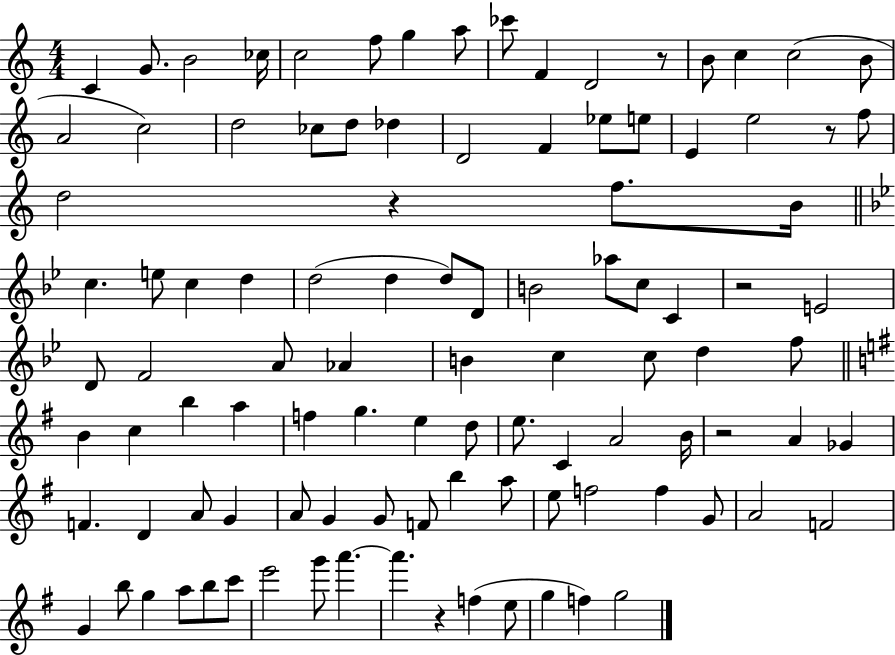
{
  \clef treble
  \numericTimeSignature
  \time 4/4
  \key c \major
  c'4 g'8. b'2 ces''16 | c''2 f''8 g''4 a''8 | ces'''8 f'4 d'2 r8 | b'8 c''4 c''2( b'8 | \break a'2 c''2) | d''2 ces''8 d''8 des''4 | d'2 f'4 ees''8 e''8 | e'4 e''2 r8 f''8 | \break d''2 r4 f''8. b'16 | \bar "||" \break \key g \minor c''4. e''8 c''4 d''4 | d''2( d''4 d''8) d'8 | b'2 aes''8 c''8 c'4 | r2 e'2 | \break d'8 f'2 a'8 aes'4 | b'4 c''4 c''8 d''4 f''8 | \bar "||" \break \key g \major b'4 c''4 b''4 a''4 | f''4 g''4. e''4 d''8 | e''8. c'4 a'2 b'16 | r2 a'4 ges'4 | \break f'4. d'4 a'8 g'4 | a'8 g'4 g'8 f'8 b''4 a''8 | e''8 f''2 f''4 g'8 | a'2 f'2 | \break g'4 b''8 g''4 a''8 b''8 c'''8 | e'''2 g'''8 a'''4.~ | a'''4. r4 f''4( e''8 | g''4 f''4) g''2 | \break \bar "|."
}